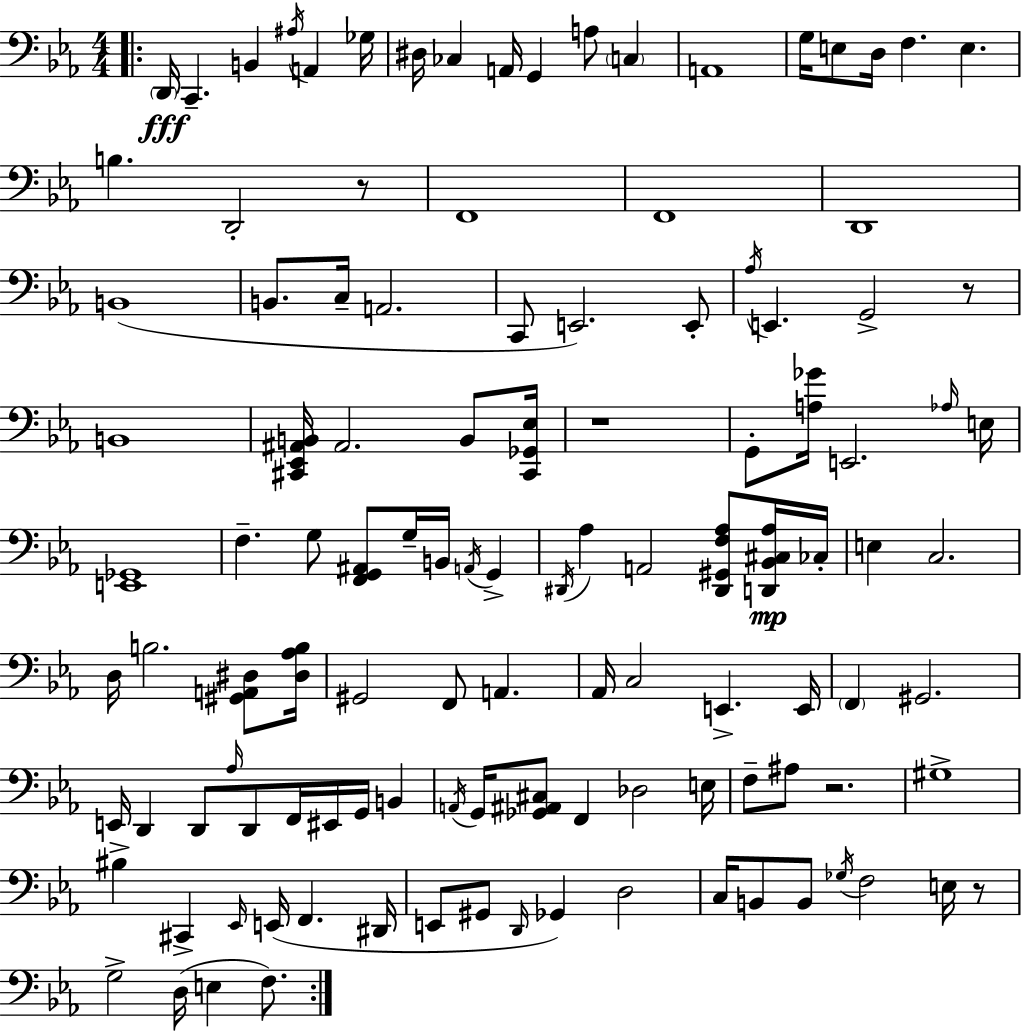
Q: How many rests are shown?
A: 5